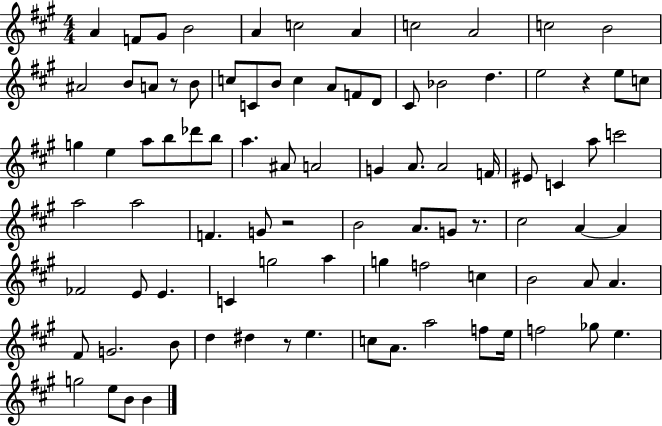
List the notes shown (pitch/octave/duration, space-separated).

A4/q F4/e G#4/e B4/h A4/q C5/h A4/q C5/h A4/h C5/h B4/h A#4/h B4/e A4/e R/e B4/e C5/e C4/e B4/e C5/q A4/e F4/e D4/e C#4/e Bb4/h D5/q. E5/h R/q E5/e C5/e G5/q E5/q A5/e B5/e Db6/e B5/e A5/q. A#4/e A4/h G4/q A4/e. A4/h F4/s E#4/e C4/q A5/e C6/h A5/h A5/h F4/q. G4/e R/h B4/h A4/e. G4/e R/e. C#5/h A4/q A4/q Fb4/h E4/e E4/q. C4/q G5/h A5/q G5/q F5/h C5/q B4/h A4/e A4/q. F#4/e G4/h. B4/e D5/q D#5/q R/e E5/q. C5/e A4/e. A5/h F5/e E5/s F5/h Gb5/e E5/q. G5/h E5/e B4/e B4/q